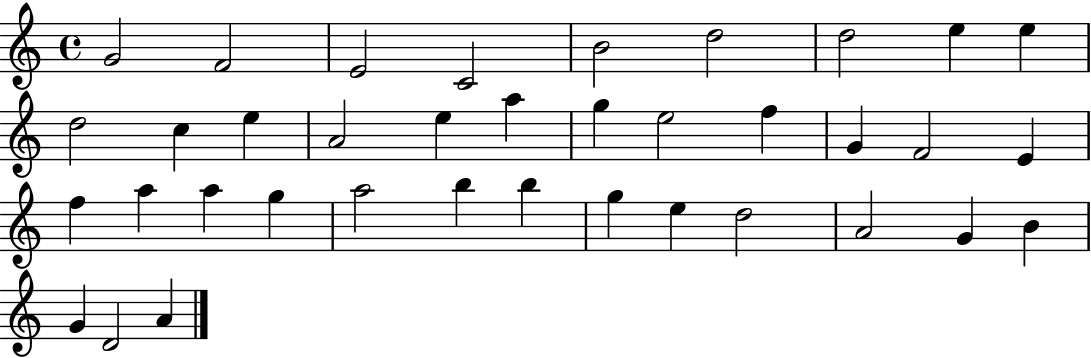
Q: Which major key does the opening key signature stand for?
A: C major